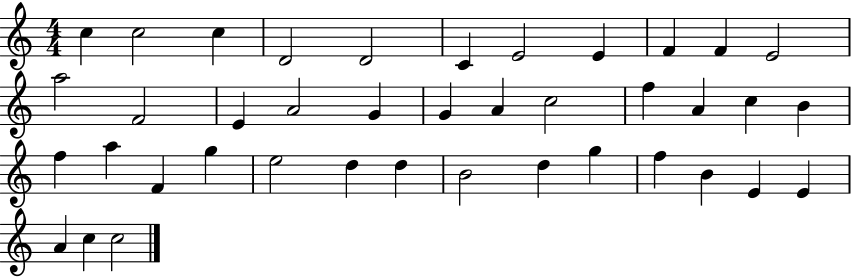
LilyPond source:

{
  \clef treble
  \numericTimeSignature
  \time 4/4
  \key c \major
  c''4 c''2 c''4 | d'2 d'2 | c'4 e'2 e'4 | f'4 f'4 e'2 | \break a''2 f'2 | e'4 a'2 g'4 | g'4 a'4 c''2 | f''4 a'4 c''4 b'4 | \break f''4 a''4 f'4 g''4 | e''2 d''4 d''4 | b'2 d''4 g''4 | f''4 b'4 e'4 e'4 | \break a'4 c''4 c''2 | \bar "|."
}